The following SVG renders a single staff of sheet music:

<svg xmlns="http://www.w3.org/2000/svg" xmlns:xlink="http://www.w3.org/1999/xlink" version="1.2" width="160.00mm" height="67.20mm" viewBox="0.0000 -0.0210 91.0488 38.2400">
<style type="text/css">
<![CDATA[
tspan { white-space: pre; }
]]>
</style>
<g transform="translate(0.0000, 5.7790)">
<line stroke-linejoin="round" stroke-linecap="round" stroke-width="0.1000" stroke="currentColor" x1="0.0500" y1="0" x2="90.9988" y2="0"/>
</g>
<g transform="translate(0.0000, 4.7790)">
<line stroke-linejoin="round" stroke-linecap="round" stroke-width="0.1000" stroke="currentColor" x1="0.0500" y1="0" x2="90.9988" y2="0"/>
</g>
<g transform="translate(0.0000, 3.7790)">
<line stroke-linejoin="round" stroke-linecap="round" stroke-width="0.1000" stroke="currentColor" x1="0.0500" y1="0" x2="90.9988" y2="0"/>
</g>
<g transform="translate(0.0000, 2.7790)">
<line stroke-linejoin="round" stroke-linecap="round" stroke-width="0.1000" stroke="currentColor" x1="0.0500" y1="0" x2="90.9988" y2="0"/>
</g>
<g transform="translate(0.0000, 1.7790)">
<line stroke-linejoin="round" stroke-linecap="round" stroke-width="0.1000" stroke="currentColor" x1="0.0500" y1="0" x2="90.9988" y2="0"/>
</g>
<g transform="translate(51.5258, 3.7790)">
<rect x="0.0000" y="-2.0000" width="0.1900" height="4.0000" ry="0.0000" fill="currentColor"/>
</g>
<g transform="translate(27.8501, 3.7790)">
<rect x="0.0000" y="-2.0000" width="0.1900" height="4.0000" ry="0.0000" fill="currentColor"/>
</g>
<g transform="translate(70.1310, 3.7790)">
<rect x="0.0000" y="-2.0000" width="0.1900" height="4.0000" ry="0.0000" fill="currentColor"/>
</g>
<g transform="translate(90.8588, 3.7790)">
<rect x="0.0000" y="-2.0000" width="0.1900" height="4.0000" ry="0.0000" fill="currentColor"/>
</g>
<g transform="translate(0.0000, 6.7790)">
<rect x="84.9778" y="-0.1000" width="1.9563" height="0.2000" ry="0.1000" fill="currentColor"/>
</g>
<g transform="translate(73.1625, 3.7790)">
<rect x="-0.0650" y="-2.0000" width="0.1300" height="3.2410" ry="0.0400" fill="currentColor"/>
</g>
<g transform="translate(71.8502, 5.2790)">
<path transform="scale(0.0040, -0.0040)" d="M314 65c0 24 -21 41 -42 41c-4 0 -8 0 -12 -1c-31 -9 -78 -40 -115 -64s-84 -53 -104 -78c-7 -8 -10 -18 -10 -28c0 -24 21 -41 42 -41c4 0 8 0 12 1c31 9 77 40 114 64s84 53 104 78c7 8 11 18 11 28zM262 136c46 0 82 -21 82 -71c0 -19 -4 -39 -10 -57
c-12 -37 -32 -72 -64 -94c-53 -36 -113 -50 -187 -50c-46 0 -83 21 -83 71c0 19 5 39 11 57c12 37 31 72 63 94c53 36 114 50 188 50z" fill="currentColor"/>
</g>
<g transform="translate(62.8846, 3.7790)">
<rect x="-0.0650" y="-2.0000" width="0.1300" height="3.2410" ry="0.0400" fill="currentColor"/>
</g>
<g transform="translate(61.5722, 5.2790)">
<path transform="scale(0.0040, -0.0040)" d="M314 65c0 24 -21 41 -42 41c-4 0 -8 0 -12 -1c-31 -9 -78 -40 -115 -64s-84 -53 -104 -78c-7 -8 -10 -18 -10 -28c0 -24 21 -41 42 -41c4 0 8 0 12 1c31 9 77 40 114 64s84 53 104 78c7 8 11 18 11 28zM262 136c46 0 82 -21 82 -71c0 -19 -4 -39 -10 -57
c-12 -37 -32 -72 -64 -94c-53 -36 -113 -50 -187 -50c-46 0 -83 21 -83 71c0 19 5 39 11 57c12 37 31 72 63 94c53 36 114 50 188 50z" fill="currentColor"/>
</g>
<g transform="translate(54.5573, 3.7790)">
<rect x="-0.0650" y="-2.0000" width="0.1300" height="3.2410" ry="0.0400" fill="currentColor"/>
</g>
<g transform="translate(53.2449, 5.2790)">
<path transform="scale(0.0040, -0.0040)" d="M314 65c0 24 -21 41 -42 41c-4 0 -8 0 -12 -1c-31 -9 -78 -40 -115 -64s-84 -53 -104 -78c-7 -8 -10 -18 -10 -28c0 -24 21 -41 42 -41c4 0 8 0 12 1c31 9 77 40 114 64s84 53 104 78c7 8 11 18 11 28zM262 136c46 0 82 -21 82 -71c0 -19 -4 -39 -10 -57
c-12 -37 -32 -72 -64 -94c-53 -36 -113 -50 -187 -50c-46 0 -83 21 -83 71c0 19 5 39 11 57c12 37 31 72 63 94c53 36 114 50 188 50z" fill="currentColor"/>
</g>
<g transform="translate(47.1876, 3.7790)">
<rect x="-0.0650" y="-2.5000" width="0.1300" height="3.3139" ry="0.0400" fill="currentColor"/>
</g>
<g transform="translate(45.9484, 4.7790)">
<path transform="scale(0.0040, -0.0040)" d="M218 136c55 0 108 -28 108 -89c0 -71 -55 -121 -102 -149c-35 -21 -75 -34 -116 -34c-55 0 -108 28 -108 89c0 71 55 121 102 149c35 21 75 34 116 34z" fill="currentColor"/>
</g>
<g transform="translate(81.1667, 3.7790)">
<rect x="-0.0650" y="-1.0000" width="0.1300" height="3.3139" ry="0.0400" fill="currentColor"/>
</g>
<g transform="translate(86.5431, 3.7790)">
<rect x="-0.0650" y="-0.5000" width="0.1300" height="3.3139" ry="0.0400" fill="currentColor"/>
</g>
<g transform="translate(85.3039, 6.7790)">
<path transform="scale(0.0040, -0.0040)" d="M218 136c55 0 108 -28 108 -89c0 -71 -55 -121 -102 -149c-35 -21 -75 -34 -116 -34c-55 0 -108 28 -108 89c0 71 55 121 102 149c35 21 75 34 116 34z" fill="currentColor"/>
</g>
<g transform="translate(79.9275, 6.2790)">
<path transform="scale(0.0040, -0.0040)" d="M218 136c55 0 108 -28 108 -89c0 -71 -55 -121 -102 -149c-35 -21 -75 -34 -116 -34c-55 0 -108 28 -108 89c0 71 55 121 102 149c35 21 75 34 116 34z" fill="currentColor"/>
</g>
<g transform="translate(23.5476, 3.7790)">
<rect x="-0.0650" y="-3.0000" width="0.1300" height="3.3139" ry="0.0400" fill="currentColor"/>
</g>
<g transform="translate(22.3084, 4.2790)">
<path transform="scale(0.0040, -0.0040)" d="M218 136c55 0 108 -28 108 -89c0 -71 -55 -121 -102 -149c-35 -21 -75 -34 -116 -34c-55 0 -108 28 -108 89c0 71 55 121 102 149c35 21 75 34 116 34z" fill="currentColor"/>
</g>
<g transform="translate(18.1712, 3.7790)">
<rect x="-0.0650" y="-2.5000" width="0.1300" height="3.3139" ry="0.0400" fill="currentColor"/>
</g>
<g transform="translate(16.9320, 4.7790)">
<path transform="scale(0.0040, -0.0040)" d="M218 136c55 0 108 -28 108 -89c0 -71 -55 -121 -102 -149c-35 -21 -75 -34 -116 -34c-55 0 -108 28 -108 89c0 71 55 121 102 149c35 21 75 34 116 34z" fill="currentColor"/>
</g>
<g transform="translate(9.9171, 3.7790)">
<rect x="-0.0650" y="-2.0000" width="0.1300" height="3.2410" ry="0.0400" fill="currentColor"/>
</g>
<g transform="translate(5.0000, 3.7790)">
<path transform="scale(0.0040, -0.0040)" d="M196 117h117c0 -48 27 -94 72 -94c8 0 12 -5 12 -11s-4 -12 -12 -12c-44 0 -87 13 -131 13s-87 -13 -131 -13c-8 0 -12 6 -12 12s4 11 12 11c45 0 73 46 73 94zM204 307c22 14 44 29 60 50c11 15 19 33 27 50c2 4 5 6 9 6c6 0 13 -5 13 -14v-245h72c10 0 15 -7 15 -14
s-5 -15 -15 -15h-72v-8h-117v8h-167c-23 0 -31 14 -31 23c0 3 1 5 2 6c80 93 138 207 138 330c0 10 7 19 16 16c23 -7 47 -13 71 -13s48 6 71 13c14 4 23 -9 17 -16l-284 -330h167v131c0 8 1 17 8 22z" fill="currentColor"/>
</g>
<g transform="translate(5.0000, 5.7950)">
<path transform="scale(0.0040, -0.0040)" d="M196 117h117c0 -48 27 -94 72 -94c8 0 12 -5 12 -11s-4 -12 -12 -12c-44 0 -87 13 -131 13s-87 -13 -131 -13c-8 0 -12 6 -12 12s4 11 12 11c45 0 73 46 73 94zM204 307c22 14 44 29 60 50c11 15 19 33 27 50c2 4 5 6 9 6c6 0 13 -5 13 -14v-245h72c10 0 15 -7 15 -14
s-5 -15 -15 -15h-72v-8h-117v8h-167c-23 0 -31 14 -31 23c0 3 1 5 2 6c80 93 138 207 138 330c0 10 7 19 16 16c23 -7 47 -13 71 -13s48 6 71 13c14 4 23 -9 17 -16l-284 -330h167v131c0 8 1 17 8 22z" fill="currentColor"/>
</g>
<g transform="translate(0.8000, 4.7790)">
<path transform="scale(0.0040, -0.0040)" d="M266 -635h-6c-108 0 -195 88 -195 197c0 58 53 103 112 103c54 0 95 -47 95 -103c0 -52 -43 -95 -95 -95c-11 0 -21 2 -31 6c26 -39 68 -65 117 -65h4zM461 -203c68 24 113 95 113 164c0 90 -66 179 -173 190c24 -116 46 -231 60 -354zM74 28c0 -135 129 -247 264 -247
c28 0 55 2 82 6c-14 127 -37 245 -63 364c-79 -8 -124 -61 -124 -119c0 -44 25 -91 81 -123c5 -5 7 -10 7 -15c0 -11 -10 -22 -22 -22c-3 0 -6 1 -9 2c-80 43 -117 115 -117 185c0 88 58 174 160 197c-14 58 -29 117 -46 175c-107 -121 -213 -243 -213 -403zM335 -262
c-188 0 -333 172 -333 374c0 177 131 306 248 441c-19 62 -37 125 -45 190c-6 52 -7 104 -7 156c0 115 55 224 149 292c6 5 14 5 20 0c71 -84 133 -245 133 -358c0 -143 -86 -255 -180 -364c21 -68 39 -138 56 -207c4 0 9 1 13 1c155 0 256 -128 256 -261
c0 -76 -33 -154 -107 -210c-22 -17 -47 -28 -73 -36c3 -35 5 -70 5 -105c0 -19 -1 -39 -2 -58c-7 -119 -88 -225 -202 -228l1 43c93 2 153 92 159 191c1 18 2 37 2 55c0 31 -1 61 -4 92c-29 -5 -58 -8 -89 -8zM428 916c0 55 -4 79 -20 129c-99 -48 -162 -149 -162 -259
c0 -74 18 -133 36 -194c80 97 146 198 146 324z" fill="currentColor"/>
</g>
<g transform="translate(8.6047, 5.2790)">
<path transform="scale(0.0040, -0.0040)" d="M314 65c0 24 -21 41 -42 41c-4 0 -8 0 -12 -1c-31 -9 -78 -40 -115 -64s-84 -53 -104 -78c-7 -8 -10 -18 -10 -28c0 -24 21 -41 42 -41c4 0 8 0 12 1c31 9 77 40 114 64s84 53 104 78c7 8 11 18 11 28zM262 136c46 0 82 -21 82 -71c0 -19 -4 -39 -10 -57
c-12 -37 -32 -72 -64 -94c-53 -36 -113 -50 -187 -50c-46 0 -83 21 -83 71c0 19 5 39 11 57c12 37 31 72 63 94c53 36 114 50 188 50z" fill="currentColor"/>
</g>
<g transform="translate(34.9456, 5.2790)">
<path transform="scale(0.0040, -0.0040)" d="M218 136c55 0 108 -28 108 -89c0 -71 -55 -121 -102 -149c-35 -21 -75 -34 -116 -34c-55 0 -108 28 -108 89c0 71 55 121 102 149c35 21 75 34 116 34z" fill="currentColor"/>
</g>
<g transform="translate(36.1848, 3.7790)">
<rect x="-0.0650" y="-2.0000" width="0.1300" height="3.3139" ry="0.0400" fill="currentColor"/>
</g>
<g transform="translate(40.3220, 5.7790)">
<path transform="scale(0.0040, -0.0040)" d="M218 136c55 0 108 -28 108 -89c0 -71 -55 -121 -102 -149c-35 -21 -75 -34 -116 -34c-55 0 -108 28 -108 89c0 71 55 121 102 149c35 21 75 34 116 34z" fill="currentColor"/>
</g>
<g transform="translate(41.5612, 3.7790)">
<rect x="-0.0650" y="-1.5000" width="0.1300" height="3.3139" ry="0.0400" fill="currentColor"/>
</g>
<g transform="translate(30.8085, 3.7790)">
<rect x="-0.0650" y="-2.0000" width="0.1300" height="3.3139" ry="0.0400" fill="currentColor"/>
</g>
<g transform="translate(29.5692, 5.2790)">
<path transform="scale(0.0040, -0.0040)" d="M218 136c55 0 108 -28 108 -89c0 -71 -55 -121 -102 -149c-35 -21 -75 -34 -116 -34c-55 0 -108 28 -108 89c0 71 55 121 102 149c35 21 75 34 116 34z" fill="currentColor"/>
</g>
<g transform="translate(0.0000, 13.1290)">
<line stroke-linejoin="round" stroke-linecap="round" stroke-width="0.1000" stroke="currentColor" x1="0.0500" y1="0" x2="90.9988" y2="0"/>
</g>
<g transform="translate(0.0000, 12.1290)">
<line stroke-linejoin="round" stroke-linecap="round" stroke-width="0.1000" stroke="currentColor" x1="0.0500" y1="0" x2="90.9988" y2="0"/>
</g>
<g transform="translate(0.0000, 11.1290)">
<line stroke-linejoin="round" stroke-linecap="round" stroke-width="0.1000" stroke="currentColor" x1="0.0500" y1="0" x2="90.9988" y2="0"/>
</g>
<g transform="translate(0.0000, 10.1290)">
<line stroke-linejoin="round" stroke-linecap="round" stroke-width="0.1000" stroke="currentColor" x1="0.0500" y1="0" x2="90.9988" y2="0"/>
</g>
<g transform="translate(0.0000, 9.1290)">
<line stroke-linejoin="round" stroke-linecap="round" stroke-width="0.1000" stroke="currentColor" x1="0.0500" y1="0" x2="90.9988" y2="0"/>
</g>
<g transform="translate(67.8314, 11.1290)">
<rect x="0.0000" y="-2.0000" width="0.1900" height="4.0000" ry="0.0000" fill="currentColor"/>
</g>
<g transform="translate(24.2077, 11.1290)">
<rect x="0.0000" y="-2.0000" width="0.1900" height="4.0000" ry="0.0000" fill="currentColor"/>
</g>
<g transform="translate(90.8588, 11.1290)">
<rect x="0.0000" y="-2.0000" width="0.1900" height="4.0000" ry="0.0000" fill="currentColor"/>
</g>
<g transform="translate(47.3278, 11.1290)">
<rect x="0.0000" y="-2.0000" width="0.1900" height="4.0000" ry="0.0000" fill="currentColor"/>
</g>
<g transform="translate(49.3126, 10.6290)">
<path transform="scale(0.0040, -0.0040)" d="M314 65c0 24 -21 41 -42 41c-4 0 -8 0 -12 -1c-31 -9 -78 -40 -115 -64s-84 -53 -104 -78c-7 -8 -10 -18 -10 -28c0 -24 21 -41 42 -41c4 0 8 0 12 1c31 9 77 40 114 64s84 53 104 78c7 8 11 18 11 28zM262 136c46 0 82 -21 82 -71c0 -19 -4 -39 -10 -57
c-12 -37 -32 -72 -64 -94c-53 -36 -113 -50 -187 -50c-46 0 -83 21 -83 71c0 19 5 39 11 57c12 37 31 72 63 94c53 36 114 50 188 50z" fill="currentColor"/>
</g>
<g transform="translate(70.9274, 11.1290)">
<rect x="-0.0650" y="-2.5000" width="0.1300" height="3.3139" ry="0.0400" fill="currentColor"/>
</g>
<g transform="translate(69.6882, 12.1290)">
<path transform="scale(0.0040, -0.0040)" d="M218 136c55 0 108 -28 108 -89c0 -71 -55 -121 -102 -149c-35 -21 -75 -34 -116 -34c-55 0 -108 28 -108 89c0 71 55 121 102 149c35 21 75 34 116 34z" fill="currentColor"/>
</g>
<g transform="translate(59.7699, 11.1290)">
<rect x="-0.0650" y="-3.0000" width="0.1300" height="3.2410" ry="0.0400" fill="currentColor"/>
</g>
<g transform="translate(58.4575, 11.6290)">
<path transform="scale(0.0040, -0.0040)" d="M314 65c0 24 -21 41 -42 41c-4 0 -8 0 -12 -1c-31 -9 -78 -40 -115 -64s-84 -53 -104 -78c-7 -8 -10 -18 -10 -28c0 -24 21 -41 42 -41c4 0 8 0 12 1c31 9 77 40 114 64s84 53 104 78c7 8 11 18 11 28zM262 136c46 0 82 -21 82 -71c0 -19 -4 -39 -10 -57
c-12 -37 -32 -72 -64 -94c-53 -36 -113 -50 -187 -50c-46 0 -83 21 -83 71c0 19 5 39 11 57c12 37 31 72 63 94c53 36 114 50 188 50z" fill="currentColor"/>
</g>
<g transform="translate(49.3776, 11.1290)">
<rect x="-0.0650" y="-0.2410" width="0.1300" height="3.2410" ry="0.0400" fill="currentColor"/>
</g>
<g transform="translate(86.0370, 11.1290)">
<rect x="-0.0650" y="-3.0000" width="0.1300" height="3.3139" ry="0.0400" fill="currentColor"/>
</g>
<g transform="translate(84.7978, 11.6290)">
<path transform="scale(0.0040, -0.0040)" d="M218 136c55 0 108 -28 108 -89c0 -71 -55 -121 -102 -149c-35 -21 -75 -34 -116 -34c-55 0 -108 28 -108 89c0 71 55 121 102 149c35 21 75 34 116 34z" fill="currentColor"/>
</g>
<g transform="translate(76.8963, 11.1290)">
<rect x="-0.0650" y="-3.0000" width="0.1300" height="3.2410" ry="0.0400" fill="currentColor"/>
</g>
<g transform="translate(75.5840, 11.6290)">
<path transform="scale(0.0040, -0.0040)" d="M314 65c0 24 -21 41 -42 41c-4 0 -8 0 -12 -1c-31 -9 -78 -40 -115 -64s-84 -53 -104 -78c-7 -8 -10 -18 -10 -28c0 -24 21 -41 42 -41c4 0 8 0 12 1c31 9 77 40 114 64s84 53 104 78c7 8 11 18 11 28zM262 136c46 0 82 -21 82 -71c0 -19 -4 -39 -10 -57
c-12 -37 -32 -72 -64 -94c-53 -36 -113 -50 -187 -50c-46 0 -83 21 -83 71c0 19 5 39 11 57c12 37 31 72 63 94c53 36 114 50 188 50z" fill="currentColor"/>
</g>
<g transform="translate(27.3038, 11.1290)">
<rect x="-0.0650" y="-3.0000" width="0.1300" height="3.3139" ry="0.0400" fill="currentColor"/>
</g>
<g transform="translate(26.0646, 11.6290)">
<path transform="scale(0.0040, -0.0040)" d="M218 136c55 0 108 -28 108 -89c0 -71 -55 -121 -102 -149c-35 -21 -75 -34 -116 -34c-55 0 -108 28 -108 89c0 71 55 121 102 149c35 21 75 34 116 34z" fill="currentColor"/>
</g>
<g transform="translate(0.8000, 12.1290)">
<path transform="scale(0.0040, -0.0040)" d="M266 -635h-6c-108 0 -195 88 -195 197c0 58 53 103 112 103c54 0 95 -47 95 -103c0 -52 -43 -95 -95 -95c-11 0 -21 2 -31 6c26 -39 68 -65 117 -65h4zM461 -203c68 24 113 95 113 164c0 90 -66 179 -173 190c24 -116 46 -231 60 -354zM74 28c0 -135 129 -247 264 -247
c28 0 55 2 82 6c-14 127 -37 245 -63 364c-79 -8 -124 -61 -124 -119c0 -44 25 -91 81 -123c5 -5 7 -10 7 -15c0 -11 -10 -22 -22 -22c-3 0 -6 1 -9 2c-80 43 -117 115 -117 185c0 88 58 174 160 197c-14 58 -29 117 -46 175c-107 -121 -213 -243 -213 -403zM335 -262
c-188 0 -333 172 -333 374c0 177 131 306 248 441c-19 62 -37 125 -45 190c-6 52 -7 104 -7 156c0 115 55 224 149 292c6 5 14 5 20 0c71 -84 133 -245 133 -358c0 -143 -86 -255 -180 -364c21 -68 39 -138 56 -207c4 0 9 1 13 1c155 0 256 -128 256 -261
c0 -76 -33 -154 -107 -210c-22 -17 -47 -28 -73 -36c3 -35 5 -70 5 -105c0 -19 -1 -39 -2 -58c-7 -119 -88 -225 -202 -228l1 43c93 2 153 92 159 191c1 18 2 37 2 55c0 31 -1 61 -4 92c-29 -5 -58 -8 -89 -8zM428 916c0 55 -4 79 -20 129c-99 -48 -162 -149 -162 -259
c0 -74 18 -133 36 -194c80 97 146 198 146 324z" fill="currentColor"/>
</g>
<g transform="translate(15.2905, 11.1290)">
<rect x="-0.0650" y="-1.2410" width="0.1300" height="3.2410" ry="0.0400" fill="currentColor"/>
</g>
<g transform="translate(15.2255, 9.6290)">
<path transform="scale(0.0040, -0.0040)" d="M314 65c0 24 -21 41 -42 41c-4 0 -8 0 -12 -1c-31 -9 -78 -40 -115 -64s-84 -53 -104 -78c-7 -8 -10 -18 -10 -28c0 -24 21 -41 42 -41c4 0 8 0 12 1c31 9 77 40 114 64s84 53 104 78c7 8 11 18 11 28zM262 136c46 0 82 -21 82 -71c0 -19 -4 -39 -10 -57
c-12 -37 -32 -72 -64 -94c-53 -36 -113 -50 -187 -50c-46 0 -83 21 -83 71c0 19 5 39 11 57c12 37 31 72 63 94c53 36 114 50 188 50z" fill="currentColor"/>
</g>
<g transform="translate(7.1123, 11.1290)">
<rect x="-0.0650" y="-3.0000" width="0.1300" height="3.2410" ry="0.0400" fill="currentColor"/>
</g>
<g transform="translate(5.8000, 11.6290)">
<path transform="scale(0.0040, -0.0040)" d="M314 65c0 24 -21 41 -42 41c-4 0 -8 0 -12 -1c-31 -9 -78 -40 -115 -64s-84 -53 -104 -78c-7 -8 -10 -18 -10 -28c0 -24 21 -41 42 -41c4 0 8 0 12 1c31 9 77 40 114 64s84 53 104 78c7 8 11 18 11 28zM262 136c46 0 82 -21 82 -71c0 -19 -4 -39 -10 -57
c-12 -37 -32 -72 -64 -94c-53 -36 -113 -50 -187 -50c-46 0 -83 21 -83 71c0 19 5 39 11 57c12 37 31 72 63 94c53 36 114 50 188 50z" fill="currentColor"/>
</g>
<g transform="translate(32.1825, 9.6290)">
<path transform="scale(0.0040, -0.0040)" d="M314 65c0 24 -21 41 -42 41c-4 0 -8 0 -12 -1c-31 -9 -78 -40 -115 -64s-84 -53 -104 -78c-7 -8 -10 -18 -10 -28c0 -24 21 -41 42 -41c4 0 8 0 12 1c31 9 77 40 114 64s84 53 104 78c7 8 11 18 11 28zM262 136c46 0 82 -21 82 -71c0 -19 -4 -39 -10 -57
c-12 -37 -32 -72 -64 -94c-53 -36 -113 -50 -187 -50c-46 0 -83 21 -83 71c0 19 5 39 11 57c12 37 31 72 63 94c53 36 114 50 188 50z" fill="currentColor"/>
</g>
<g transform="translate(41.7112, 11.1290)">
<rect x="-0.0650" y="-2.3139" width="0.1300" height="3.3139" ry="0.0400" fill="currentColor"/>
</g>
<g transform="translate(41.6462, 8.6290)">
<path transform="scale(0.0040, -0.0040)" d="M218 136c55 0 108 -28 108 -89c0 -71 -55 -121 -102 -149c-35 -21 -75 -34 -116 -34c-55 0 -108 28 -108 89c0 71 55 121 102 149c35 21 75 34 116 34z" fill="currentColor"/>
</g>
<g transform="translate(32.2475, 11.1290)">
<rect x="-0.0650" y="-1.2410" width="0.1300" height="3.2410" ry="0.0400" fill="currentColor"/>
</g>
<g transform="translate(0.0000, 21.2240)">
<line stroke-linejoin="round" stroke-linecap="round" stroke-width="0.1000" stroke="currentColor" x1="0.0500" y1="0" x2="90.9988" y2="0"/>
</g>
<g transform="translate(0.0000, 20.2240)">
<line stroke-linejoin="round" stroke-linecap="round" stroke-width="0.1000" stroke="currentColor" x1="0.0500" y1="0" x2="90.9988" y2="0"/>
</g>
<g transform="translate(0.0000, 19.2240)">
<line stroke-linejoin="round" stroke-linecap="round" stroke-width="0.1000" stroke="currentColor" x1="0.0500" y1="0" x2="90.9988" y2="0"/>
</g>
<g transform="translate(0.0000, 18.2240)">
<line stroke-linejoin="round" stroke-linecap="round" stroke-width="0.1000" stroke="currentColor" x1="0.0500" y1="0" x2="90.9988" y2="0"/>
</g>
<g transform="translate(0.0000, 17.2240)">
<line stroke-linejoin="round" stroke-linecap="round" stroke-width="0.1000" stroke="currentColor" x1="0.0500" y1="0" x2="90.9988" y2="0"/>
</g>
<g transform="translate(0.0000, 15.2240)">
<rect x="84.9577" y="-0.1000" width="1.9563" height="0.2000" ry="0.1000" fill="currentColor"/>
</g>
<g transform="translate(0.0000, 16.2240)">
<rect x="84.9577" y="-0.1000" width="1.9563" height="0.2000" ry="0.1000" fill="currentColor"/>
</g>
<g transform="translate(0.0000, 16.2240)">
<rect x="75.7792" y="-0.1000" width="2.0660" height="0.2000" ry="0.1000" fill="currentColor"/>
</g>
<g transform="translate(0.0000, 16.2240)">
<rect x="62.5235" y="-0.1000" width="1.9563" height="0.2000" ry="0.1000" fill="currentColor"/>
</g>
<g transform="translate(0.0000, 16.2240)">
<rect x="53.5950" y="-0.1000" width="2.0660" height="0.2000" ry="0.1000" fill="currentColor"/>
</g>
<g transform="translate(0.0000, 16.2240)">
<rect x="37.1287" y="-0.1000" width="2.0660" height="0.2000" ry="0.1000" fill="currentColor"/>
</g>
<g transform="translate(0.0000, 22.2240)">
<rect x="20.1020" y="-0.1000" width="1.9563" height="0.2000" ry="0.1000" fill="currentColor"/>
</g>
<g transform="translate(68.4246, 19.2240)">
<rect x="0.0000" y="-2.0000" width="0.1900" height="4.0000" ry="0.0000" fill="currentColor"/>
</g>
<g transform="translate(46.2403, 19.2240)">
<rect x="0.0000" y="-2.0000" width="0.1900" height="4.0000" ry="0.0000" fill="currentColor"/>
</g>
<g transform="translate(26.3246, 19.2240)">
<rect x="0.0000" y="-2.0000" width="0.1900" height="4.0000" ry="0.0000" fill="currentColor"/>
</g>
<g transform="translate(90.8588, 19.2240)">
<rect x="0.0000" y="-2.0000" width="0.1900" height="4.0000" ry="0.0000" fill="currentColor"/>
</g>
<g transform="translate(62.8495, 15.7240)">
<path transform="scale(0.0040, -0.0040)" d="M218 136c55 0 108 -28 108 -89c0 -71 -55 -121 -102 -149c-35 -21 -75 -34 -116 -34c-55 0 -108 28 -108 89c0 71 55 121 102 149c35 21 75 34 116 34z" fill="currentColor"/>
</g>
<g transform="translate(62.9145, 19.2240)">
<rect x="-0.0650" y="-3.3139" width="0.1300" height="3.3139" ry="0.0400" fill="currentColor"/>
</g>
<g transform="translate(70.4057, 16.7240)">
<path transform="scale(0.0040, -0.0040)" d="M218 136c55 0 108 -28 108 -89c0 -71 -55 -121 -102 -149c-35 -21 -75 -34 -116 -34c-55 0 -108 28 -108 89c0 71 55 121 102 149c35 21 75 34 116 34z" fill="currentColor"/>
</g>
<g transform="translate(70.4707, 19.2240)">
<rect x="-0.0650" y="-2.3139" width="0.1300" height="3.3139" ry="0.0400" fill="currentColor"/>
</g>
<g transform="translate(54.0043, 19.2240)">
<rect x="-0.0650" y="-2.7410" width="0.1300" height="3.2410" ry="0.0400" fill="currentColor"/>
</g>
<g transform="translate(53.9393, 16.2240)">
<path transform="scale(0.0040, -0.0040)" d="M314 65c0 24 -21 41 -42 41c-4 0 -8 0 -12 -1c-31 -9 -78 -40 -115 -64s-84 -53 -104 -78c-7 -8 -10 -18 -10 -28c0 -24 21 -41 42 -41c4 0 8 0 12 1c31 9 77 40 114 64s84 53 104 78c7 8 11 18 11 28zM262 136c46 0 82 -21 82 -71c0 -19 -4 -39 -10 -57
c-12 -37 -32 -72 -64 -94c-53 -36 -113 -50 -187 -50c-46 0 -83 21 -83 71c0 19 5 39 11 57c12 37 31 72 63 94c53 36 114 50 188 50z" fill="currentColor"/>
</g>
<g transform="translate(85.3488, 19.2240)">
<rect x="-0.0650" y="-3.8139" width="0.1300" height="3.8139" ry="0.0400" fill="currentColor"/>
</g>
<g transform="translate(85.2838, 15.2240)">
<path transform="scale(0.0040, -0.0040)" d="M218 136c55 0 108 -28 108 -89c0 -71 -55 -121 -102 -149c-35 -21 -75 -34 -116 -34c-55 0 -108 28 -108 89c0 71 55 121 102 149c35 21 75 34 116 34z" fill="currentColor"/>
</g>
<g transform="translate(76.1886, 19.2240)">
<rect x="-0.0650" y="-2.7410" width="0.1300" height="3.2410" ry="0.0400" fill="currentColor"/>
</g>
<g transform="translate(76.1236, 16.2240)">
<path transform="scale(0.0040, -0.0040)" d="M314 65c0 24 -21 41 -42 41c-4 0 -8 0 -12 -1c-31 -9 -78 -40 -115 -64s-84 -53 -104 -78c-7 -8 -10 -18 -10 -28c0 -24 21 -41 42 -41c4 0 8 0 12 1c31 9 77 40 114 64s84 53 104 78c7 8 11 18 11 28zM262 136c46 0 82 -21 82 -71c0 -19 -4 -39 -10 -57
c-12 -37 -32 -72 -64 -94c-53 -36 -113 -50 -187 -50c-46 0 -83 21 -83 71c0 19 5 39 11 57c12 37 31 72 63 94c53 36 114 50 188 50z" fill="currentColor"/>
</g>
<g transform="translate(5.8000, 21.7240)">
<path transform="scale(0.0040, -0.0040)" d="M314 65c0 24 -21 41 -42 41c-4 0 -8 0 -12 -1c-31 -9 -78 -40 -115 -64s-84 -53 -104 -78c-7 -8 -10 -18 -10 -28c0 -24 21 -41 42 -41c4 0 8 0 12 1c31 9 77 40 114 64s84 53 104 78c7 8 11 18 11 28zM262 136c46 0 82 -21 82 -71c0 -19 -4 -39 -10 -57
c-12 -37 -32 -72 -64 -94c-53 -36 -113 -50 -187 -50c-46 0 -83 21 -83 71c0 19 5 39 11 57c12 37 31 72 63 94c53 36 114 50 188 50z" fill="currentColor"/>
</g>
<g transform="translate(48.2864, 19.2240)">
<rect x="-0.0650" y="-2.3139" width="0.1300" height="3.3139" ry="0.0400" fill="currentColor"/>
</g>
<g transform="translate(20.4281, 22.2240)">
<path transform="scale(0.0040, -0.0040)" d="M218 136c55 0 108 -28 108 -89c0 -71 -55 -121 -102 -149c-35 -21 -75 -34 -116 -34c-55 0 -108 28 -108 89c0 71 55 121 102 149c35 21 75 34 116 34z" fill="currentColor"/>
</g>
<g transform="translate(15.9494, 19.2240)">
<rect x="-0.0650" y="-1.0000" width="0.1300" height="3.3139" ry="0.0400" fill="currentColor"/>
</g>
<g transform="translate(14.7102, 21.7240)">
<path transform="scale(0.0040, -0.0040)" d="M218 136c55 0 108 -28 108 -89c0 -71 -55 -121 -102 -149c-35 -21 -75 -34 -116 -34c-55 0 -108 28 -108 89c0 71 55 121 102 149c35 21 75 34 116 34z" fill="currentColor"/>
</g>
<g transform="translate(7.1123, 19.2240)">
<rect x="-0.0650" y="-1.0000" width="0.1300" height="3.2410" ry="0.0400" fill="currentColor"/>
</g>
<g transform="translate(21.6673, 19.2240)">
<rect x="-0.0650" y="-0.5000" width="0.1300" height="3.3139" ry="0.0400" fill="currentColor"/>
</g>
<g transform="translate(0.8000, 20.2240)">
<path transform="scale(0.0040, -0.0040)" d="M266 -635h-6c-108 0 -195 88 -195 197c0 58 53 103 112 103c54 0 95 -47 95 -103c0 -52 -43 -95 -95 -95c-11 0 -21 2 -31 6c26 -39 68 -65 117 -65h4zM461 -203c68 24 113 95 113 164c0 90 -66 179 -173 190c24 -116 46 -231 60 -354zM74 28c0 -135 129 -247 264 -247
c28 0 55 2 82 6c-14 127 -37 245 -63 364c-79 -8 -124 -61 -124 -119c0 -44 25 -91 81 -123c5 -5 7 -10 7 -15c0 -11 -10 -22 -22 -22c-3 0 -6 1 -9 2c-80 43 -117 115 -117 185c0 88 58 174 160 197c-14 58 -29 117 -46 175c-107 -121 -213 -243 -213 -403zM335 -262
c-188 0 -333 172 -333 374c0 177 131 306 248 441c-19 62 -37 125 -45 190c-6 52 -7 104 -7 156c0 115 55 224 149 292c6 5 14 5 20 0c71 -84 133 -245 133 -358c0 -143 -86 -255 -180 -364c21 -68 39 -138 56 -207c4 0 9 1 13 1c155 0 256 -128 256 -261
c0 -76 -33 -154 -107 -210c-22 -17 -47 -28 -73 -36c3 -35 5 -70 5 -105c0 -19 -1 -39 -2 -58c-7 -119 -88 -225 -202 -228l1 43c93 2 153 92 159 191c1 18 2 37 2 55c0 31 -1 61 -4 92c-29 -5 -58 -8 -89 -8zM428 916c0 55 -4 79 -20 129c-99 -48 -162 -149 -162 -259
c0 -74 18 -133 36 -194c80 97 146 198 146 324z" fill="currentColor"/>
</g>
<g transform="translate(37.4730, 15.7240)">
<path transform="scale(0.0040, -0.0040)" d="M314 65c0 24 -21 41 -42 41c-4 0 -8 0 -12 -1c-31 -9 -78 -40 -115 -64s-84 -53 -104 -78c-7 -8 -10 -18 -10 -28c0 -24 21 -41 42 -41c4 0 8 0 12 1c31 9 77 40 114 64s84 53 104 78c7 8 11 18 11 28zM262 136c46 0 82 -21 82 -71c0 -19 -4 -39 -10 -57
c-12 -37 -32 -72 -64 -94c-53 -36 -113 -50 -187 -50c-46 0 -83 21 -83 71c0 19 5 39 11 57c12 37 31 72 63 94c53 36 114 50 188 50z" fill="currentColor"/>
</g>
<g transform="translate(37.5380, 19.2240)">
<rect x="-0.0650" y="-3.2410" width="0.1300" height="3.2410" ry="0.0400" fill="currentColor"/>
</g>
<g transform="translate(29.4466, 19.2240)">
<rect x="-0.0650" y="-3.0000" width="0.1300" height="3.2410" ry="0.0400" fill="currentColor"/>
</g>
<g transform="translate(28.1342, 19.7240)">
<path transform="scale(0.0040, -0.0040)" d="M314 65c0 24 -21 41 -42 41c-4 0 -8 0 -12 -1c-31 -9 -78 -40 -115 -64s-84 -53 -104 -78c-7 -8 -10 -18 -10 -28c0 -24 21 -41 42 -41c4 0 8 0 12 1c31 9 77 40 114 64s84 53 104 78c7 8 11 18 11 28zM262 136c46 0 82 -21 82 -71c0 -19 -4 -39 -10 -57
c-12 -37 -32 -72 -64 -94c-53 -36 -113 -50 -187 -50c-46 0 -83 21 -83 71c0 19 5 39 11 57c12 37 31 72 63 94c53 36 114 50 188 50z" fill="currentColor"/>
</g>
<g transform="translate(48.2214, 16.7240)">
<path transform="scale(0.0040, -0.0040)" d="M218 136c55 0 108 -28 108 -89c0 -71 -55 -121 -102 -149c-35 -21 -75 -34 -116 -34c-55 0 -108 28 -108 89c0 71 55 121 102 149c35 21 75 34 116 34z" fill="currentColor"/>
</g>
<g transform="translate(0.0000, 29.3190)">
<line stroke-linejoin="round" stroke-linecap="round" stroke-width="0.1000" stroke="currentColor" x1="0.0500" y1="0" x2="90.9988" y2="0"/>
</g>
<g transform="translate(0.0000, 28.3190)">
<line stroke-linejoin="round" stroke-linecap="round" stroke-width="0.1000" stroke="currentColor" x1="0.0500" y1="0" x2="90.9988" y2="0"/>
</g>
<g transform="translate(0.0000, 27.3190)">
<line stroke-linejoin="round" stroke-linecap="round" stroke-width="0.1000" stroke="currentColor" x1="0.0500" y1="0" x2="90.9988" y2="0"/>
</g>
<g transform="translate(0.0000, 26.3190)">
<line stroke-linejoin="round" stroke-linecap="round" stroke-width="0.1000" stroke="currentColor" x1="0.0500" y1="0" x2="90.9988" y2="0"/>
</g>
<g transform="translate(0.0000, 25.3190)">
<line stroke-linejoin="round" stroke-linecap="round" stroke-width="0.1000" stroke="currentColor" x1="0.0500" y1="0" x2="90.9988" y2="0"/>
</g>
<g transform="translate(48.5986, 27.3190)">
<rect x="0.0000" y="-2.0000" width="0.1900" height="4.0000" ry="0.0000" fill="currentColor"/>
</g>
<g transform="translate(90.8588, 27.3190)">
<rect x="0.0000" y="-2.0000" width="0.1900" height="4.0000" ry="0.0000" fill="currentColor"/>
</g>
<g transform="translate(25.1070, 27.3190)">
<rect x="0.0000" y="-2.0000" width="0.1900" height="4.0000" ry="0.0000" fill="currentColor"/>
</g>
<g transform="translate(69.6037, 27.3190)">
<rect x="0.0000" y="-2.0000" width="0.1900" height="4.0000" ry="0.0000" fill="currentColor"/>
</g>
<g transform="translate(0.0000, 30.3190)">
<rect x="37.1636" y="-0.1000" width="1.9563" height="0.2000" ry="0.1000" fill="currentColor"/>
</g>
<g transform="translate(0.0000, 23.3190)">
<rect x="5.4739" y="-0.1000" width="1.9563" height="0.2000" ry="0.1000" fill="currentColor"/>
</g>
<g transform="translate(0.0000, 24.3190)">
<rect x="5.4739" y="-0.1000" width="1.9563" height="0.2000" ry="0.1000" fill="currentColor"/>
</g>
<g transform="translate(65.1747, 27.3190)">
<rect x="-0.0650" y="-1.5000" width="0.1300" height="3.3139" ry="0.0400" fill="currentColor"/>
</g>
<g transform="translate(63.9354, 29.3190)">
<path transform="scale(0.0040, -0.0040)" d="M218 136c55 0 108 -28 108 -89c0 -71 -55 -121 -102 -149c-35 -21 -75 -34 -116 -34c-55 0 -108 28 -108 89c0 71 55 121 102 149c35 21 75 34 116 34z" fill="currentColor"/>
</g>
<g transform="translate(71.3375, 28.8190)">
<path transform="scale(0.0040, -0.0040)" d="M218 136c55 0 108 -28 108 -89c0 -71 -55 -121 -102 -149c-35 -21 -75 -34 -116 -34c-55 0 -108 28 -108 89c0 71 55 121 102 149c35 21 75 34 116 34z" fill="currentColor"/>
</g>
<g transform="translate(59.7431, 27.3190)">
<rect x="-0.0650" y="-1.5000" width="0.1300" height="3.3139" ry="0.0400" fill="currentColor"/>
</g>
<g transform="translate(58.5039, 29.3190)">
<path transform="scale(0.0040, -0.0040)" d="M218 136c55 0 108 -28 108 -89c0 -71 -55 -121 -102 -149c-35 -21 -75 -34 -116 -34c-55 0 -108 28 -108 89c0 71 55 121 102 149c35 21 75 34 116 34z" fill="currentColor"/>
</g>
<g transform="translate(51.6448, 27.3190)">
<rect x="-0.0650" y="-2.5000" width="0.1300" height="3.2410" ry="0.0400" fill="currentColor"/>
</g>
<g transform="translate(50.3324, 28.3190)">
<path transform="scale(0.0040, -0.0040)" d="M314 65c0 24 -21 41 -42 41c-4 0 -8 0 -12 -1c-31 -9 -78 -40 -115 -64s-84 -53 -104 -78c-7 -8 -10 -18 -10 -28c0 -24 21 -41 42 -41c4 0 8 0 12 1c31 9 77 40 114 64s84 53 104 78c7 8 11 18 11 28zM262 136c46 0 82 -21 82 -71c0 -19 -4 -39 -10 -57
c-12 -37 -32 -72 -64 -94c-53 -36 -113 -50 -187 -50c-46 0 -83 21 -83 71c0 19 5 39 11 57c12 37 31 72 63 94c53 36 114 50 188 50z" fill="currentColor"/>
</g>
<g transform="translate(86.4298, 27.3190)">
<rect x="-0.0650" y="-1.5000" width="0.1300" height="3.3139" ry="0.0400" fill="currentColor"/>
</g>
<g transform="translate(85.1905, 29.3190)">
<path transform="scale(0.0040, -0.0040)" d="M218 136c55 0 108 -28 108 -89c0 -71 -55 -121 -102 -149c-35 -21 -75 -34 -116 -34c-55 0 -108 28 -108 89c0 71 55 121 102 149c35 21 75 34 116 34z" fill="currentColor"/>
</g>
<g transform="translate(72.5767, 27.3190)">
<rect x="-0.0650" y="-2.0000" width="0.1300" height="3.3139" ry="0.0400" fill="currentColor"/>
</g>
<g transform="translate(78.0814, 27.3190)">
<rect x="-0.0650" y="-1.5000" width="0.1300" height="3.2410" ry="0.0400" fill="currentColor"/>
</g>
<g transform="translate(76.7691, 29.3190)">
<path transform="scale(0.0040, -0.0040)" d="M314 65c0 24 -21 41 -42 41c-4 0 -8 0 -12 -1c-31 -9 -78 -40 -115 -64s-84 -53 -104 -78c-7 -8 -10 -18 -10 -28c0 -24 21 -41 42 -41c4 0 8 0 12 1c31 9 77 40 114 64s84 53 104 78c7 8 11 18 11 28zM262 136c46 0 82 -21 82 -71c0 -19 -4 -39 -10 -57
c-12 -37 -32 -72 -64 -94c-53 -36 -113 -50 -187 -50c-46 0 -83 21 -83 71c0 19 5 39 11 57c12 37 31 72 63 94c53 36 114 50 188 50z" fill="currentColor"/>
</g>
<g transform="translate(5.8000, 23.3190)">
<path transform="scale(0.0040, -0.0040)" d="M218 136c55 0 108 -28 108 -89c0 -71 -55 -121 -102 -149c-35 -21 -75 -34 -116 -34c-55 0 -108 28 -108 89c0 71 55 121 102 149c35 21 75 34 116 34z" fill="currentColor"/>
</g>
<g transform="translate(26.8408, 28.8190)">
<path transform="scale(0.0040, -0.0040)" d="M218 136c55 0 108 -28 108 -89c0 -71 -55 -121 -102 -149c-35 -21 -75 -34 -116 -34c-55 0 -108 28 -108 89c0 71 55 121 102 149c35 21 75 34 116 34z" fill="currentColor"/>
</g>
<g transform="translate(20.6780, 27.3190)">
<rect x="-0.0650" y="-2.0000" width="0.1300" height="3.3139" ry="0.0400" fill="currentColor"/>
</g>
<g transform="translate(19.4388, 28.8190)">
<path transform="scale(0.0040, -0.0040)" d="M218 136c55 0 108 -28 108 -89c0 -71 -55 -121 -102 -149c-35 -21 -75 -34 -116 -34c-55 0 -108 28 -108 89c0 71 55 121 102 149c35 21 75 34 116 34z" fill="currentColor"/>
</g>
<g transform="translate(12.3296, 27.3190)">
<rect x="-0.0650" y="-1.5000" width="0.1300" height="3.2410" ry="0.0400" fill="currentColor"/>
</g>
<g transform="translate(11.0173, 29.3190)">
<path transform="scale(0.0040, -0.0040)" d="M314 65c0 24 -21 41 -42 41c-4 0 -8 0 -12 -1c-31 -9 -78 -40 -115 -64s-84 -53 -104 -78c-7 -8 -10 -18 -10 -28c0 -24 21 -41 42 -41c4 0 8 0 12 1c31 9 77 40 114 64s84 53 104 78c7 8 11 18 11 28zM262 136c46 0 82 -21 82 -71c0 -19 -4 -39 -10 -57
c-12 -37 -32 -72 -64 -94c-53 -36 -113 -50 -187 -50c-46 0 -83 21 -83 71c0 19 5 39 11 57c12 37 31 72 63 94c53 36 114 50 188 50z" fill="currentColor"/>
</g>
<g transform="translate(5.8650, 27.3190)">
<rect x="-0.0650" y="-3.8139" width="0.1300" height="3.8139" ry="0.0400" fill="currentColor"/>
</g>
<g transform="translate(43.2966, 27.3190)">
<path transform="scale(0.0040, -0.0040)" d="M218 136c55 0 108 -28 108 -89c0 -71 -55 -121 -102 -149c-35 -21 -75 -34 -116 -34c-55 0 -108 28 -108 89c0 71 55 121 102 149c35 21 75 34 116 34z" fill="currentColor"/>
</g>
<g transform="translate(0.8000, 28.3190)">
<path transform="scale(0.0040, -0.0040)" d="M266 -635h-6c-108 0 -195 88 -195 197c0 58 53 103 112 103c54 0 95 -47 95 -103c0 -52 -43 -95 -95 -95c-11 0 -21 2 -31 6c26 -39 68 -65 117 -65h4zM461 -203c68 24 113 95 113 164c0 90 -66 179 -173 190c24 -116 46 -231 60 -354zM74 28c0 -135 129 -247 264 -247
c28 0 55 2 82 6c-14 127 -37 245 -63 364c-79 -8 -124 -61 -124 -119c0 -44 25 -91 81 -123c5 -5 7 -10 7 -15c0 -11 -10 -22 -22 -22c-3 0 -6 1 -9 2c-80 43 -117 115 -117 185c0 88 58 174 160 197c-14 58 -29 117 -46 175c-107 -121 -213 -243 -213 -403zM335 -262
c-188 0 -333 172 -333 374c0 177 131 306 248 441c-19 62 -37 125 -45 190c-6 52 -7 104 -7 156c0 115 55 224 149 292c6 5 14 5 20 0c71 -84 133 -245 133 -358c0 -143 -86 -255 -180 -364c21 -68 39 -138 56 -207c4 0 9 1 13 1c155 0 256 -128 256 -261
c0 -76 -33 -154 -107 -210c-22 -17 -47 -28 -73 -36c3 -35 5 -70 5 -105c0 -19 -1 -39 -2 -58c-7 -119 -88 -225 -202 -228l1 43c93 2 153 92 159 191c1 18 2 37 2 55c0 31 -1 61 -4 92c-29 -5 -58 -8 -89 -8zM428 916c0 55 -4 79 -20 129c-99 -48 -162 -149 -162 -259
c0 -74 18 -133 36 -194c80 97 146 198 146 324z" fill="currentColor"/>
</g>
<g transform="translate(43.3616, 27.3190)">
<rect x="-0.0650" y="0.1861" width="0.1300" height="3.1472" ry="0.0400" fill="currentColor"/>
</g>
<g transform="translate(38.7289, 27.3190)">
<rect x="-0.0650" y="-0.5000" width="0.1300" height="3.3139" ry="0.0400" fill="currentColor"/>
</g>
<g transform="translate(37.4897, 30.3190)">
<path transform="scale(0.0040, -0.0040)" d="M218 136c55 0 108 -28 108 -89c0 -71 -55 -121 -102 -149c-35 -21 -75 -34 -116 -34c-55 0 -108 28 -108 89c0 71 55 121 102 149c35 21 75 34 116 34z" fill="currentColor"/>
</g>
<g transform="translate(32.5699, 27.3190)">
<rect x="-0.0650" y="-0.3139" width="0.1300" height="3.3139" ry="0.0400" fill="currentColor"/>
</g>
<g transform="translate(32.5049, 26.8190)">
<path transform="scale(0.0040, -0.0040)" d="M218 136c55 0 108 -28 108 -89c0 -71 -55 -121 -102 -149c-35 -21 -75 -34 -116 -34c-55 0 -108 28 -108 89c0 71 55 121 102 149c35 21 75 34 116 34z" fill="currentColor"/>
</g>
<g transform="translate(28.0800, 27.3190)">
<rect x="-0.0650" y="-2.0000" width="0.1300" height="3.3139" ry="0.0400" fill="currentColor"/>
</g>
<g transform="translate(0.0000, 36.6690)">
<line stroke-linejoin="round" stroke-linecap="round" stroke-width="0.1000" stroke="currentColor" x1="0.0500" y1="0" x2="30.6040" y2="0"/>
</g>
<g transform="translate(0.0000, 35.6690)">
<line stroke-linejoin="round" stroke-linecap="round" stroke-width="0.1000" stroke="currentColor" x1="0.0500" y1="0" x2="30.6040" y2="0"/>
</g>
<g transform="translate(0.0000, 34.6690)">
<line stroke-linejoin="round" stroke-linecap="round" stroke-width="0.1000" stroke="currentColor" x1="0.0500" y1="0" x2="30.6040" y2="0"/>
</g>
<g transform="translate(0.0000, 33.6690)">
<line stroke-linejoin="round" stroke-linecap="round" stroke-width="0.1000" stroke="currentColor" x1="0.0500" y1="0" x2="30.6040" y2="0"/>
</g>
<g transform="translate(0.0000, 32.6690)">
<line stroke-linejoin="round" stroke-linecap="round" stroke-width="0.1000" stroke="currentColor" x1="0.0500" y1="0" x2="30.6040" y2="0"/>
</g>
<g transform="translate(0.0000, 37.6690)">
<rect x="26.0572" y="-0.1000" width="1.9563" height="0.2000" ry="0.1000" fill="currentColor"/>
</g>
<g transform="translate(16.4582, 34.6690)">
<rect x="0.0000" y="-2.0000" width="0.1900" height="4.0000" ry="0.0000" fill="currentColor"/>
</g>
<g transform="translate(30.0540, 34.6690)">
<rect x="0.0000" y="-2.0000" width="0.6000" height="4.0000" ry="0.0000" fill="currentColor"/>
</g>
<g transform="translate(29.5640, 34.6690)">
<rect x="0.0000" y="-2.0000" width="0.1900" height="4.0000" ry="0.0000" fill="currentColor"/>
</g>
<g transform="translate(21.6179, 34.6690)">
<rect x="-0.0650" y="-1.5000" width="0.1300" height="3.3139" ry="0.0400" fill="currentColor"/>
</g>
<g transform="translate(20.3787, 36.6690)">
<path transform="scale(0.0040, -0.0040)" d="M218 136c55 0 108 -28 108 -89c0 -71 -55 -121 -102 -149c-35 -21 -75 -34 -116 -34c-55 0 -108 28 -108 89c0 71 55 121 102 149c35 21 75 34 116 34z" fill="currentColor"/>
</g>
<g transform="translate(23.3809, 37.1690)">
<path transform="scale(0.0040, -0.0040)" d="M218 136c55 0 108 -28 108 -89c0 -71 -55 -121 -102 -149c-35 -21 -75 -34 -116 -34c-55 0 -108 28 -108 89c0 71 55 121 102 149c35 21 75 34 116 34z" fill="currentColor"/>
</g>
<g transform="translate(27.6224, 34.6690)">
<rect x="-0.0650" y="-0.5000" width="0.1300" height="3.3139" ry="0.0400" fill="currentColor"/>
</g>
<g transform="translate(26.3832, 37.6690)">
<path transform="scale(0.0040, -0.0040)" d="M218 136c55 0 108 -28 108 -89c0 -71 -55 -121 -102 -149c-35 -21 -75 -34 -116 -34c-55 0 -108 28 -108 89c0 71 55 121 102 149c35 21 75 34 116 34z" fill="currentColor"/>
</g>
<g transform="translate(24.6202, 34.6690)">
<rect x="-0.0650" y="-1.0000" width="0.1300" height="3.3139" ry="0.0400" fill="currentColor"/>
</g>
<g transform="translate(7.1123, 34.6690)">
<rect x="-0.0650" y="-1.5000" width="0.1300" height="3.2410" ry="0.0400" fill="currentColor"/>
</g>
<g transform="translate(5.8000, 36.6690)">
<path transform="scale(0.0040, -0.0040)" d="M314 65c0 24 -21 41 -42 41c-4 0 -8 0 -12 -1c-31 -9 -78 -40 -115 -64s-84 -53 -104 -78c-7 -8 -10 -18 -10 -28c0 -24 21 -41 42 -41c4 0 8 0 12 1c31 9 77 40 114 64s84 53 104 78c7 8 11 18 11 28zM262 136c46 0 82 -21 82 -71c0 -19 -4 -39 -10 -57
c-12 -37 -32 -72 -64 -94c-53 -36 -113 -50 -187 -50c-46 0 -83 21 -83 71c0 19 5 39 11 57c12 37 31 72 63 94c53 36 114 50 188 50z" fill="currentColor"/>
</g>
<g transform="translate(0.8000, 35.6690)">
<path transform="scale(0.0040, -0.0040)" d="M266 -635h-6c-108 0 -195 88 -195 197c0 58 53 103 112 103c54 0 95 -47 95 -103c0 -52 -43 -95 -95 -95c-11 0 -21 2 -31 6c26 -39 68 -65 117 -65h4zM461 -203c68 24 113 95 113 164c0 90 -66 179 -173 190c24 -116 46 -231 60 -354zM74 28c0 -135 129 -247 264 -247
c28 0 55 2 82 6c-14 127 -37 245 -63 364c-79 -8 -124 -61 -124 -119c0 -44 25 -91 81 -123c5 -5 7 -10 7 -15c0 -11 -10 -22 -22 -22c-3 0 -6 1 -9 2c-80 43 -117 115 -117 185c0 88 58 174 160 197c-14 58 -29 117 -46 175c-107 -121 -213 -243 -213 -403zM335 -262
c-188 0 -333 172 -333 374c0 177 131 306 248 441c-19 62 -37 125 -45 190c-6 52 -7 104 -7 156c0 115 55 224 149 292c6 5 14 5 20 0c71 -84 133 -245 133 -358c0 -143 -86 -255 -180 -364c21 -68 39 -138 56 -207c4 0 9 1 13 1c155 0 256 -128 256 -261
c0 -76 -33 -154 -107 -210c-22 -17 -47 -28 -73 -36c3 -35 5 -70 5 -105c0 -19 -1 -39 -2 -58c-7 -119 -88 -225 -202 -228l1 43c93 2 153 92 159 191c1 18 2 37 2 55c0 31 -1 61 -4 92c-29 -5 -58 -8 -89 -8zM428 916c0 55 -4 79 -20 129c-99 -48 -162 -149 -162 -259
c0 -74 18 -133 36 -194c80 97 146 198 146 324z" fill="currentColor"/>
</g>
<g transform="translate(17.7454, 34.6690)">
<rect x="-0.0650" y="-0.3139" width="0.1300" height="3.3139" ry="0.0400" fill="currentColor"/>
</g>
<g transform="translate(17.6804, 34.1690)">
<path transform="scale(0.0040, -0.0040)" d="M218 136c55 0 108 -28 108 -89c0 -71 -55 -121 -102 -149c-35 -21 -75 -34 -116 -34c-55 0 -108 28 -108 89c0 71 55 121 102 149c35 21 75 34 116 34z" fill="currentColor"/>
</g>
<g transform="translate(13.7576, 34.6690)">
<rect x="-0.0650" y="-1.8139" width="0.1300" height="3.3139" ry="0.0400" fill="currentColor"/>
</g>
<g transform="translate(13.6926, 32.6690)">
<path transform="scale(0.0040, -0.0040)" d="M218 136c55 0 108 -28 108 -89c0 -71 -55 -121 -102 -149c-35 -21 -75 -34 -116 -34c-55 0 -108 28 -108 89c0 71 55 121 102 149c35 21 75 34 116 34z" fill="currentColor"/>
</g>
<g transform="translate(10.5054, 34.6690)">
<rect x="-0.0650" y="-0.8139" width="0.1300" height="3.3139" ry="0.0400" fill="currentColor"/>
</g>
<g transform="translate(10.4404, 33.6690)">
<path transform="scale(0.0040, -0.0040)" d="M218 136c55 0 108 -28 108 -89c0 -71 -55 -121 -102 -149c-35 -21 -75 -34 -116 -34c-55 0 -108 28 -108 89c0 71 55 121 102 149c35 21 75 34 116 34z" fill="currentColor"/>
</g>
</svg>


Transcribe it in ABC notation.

X:1
T:
M:4/4
L:1/8
K:C
F4 G2 A2 | F2 F2 E2 G2 | F4 F4 | F4 D2 C2 |
A4 e4 | A2 e4 g2 | c4 A4 | G2 A4 A2 |
D4 D2 C2 | A4 b4 | g2 a4 b2 | g2 a4 c'2 |
c'2 E4 F2 | F2 c2 C2 B2 | G4 E2 E2 | F2 E4 E2 |
E4 d2 f2 | c2 E2 D2 C2 |]